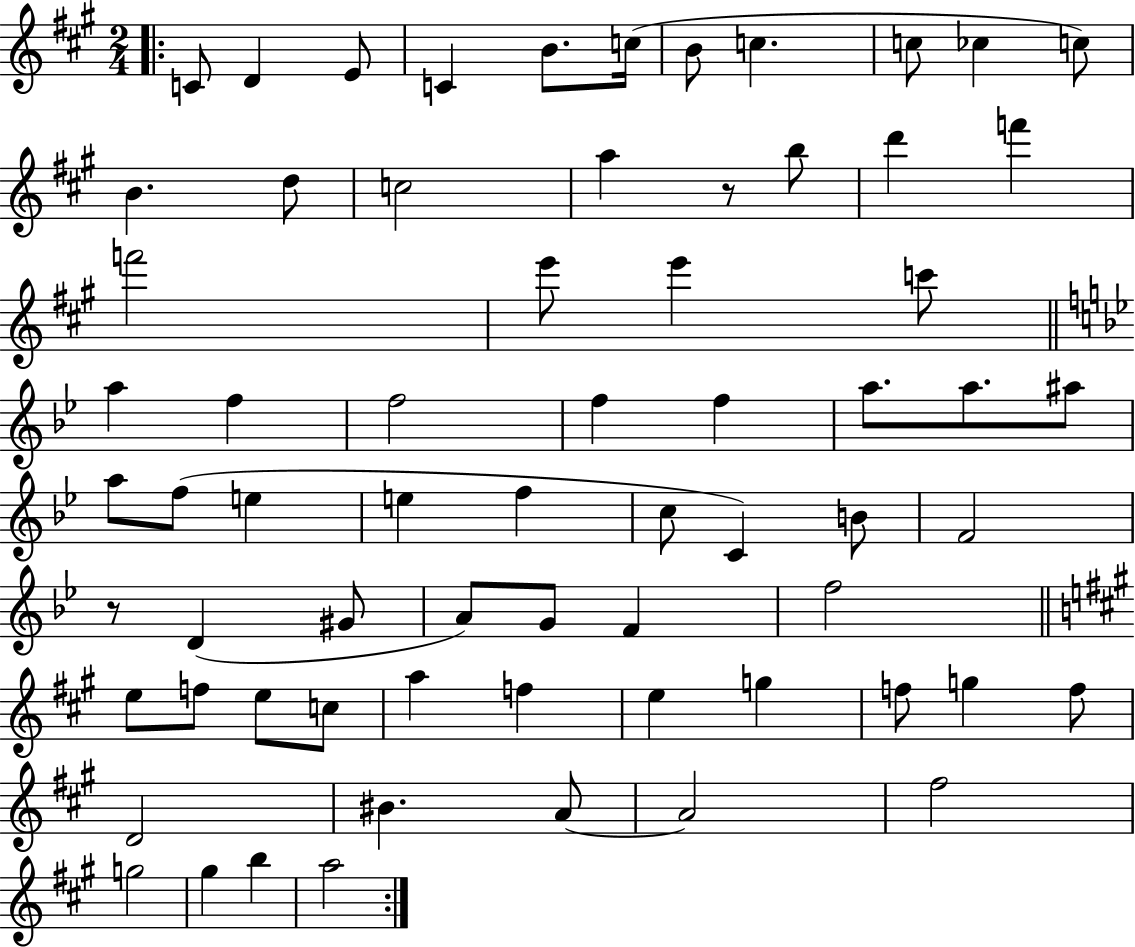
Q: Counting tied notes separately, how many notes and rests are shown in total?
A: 67